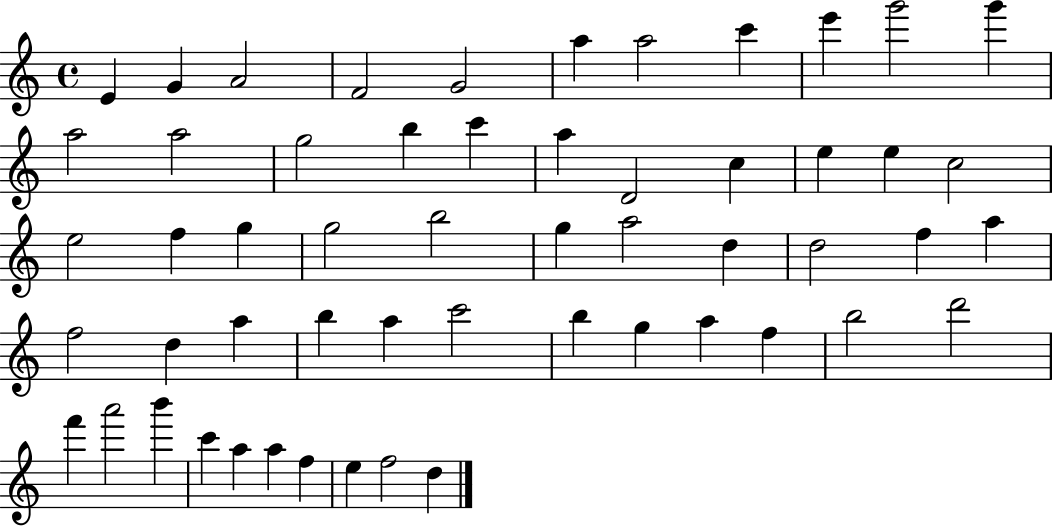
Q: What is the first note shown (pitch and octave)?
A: E4